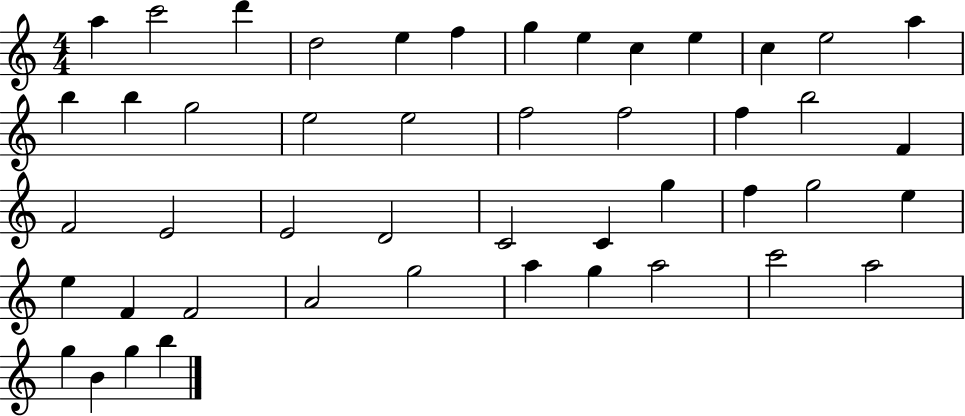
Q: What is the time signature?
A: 4/4